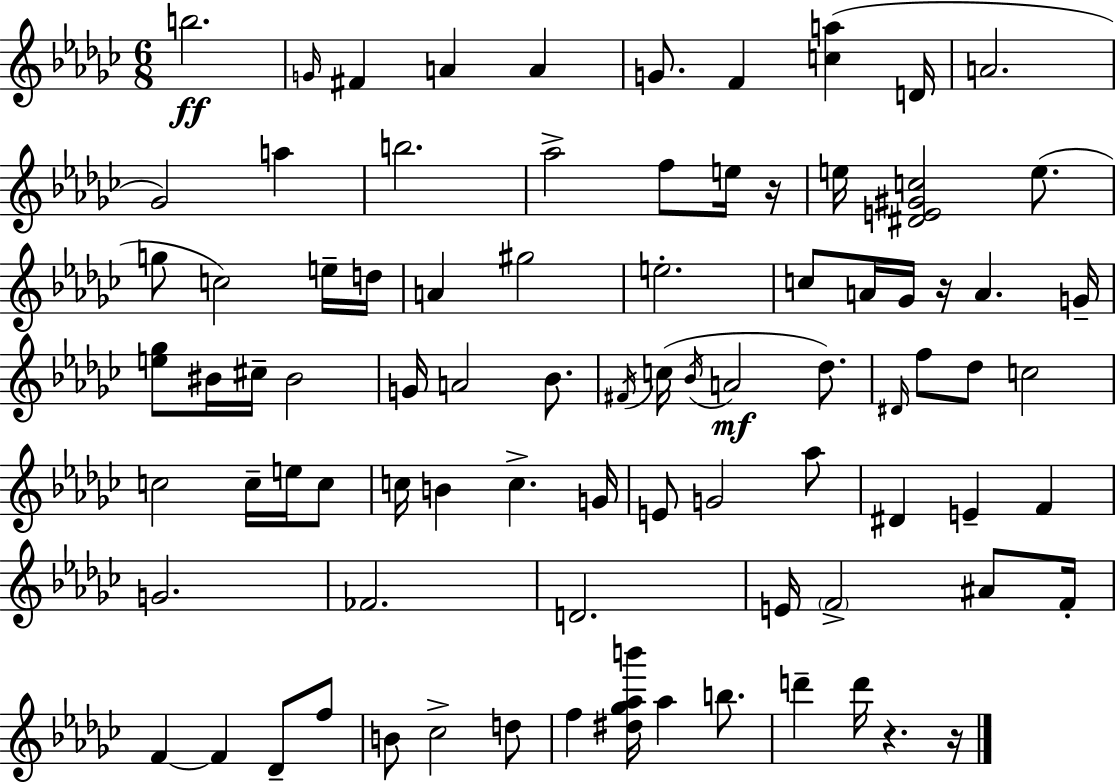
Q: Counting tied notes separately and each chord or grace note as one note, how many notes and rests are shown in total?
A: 85